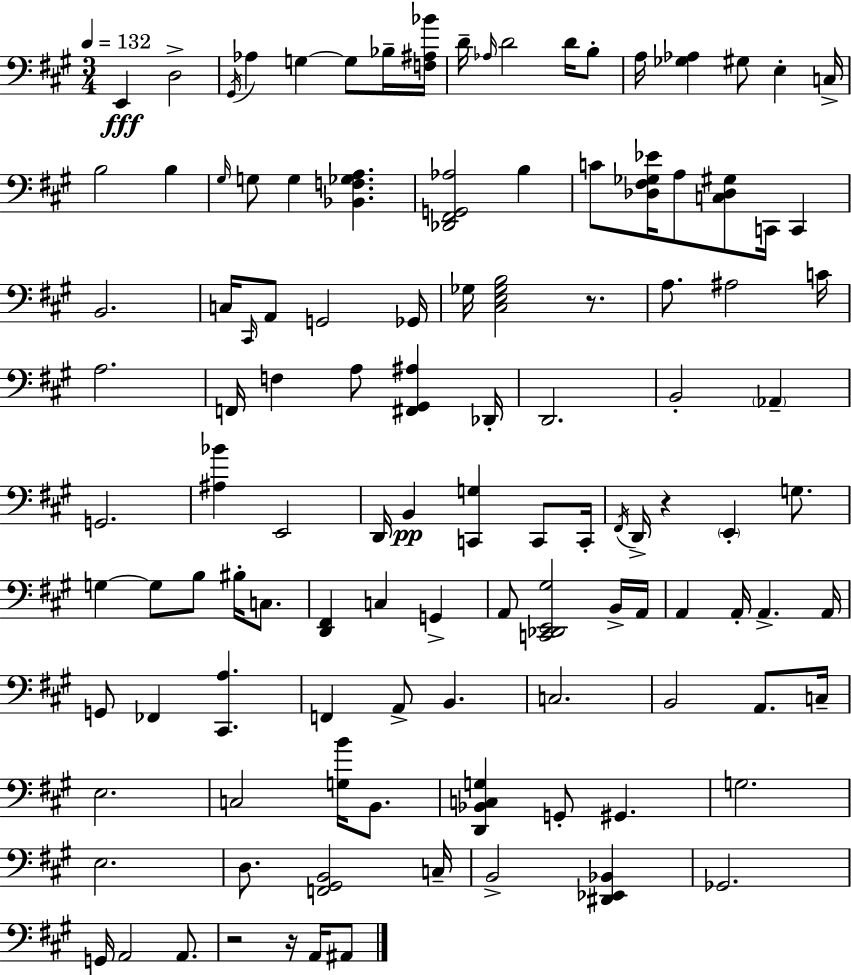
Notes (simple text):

E2/q D3/h {G#2/s} Ab3/q G3/q G3/e Bb3/s [F3,A#3,Bb4]/s D4/s {Ab3/s} D4/h D4/s B3/e A3/s [Gb3,Ab3]/q G#3/e E3/q C3/s B3/h B3/q {G#3/s} G3/e G3/q [Bb2,F3,Gb3,A3]/q. [Db2,F#2,G2,Ab3]/h B3/q C4/e [Db3,F#3,Gb3,Eb4]/s A3/e [C3,Db3,G#3]/e C2/s C2/q B2/h. C3/s {C#2/s} A2/e G2/h Gb2/s Gb3/s [C#3,E3,Gb3,B3]/h R/e. A3/e. A#3/h C4/s A3/h. F2/s F3/q A3/e [F#2,G#2,A#3]/q Db2/s D2/h. B2/h Ab2/q G2/h. [A#3,Bb4]/q E2/h D2/s B2/q [C2,G3]/q C2/e C2/s {F#2/s} D2/s R/q E2/q G3/e. G3/q G3/e B3/e B#3/s C3/e. [D2,F#2]/q C3/q G2/q A2/e [C2,Db2,E2,G#3]/h B2/s A2/s A2/q A2/s A2/q. A2/s G2/e Fb2/q [C#2,A3]/q. F2/q A2/e B2/q. C3/h. B2/h A2/e. C3/s E3/h. C3/h [G3,B4]/s B2/e. [D2,Bb2,C3,G3]/q G2/e G#2/q. G3/h. E3/h. D3/e. [F2,G#2,B2]/h C3/s B2/h [D#2,Eb2,Bb2]/q Gb2/h. G2/s A2/h A2/e. R/h R/s A2/s A#2/e